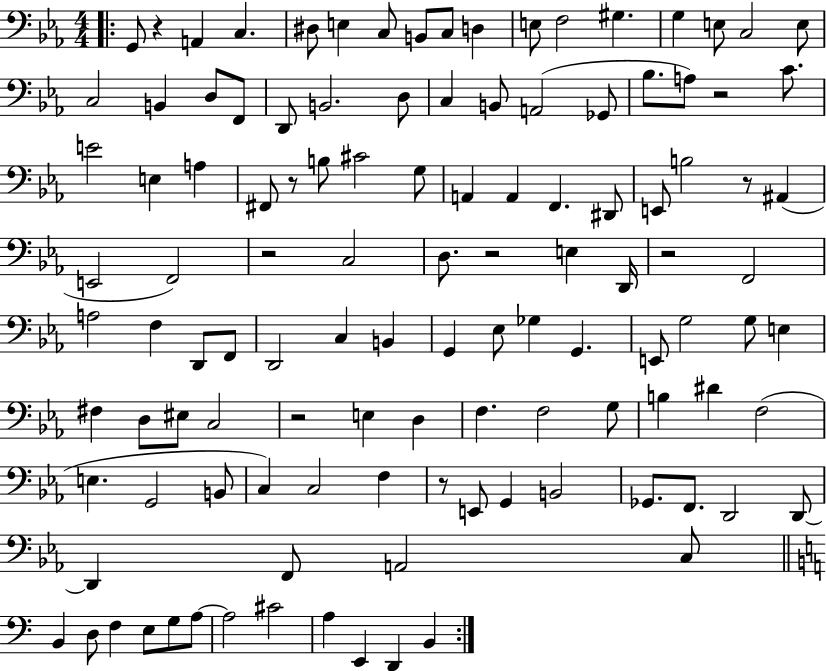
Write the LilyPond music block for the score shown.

{
  \clef bass
  \numericTimeSignature
  \time 4/4
  \key ees \major
  \repeat volta 2 { \bar ".|:" g,8 r4 a,4 c4. | dis8 e4 c8 b,8 c8 d4 | e8 f2 gis4. | g4 e8 c2 e8 | \break c2 b,4 d8 f,8 | d,8 b,2. d8 | c4 b,8 a,2( ges,8 | bes8. a8) r2 c'8. | \break e'2 e4 a4 | fis,8 r8 b8 cis'2 g8 | a,4 a,4 f,4. dis,8 | e,8 b2 r8 ais,4( | \break e,2 f,2) | r2 c2 | d8. r2 e4 d,16 | r2 f,2 | \break a2 f4 d,8 f,8 | d,2 c4 b,4 | g,4 ees8 ges4 g,4. | e,8 g2 g8 e4 | \break fis4 d8 eis8 c2 | r2 e4 d4 | f4. f2 g8 | b4 dis'4 f2( | \break e4. g,2 b,8 | c4) c2 f4 | r8 e,8 g,4 b,2 | ges,8. f,8. d,2 d,8~ | \break d,4 f,8 a,2 c8 | \bar "||" \break \key c \major b,4 d8 f4 e8 g8 a8~ | a2 cis'2 | a4 e,4 d,4 b,4 | }
}